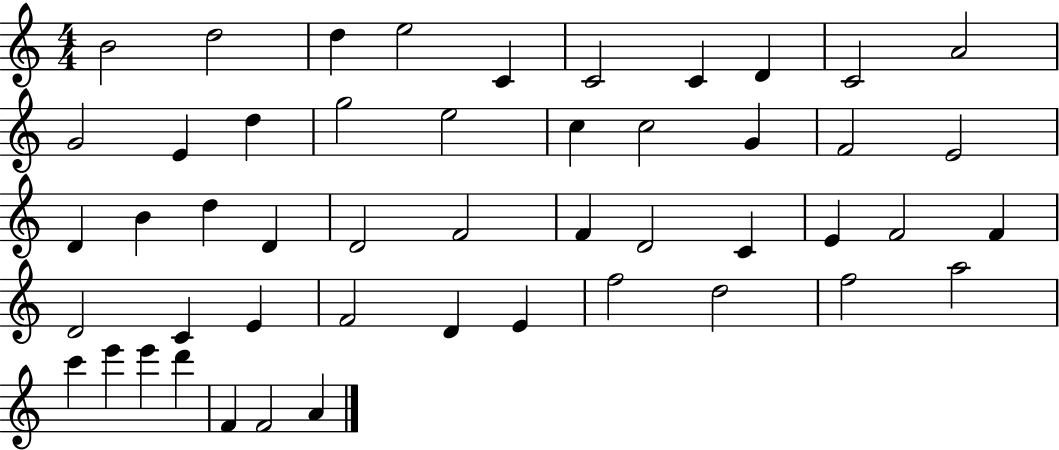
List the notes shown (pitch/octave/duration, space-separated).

B4/h D5/h D5/q E5/h C4/q C4/h C4/q D4/q C4/h A4/h G4/h E4/q D5/q G5/h E5/h C5/q C5/h G4/q F4/h E4/h D4/q B4/q D5/q D4/q D4/h F4/h F4/q D4/h C4/q E4/q F4/h F4/q D4/h C4/q E4/q F4/h D4/q E4/q F5/h D5/h F5/h A5/h C6/q E6/q E6/q D6/q F4/q F4/h A4/q